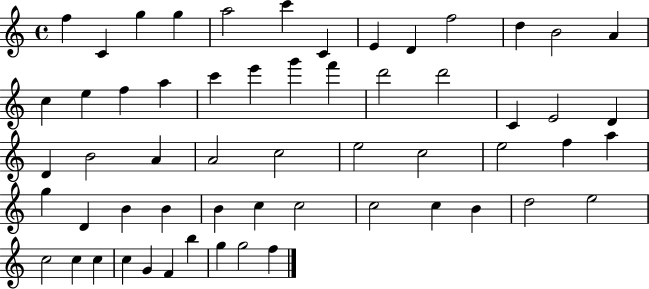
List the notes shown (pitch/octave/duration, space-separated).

F5/q C4/q G5/q G5/q A5/h C6/q C4/q E4/q D4/q F5/h D5/q B4/h A4/q C5/q E5/q F5/q A5/q C6/q E6/q G6/q F6/q D6/h D6/h C4/q E4/h D4/q D4/q B4/h A4/q A4/h C5/h E5/h C5/h E5/h F5/q A5/q G5/q D4/q B4/q B4/q B4/q C5/q C5/h C5/h C5/q B4/q D5/h E5/h C5/h C5/q C5/q C5/q G4/q F4/q B5/q G5/q G5/h F5/q